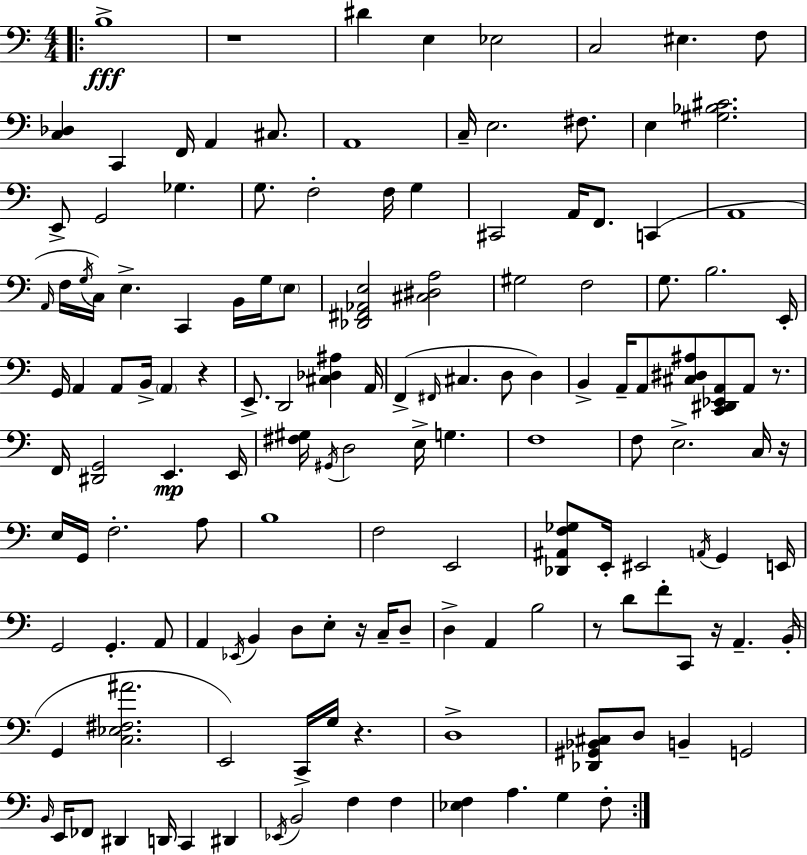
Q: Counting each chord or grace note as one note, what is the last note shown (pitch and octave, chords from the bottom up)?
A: F3